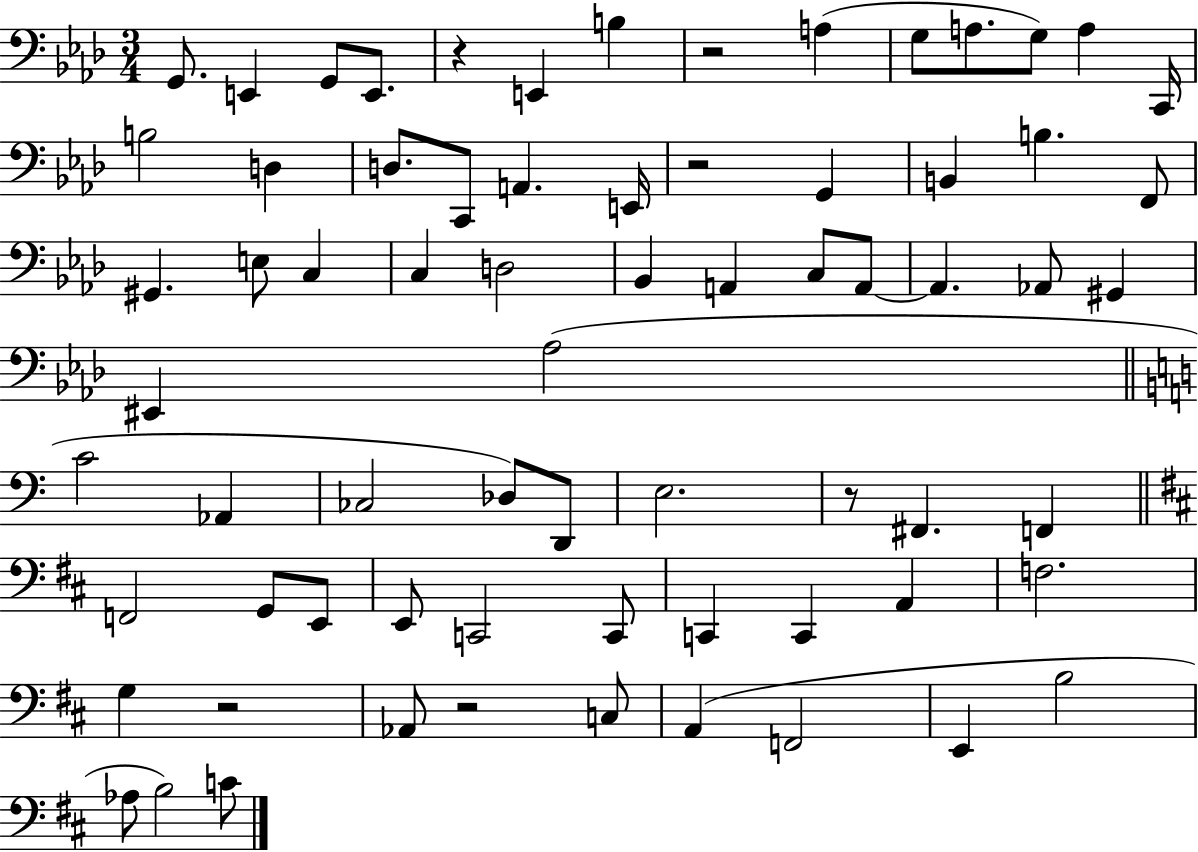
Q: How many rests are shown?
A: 6